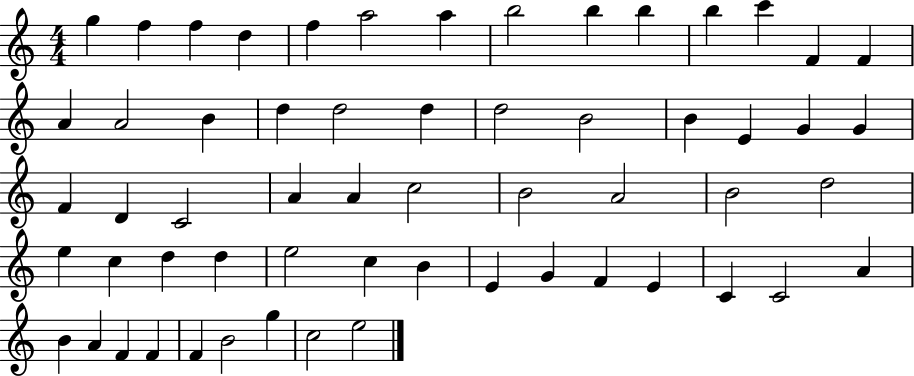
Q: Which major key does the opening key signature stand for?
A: C major